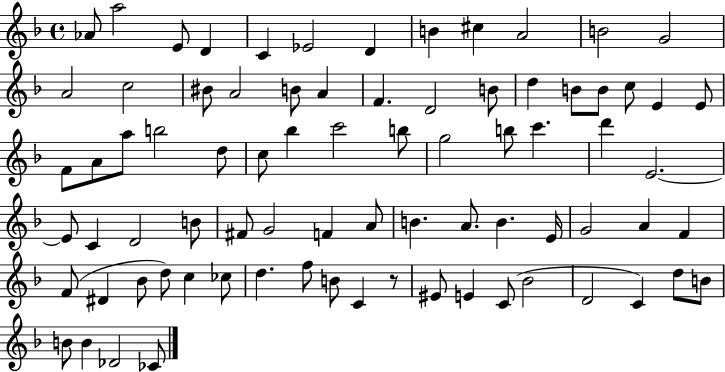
X:1
T:
M:C
L:1/8
K:F
_A =a4 E D2 | C2 _E4 D2 | =B2 ^c2 A4 | =B4 G4 |
A4 c4 | ^B A4 =B A2 | F3 D4 =B | d2 =B =B c E2 E |
F A a =b4 d | c b2 c'4 =b | g4 =b c'3 | d'2 E6- |
E C2 D4 =B | ^F G4 =F2 A | =B3 A3/2 =B3 E/2 | G4 A2 F2 |
(F ^D2 B =d) c2 _c | d3 f =B C2 z | ^E =E2 (C B4 | D4 C2) d =B |
=B =B2 _D4 _C |]